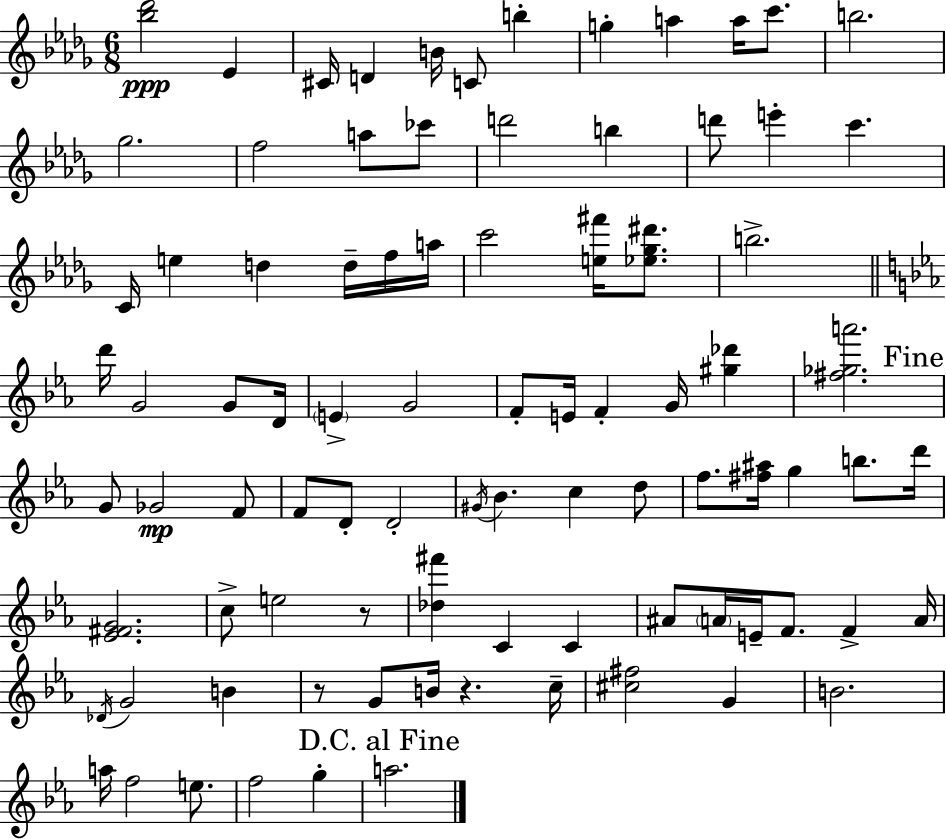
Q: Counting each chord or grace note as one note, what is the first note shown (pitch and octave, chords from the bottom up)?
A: [Bb5,Db6]